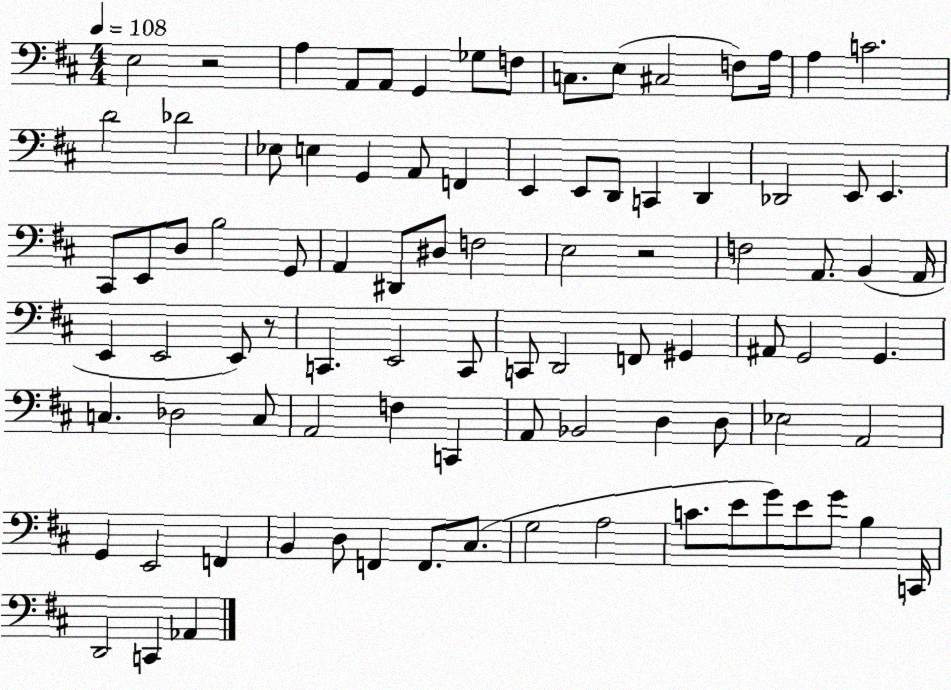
X:1
T:
M:4/4
L:1/8
Q:1/4=108
K:D clef=bass
E,4 z4 | A,2 A,, A,, G,,2 _G, =F, | =C,3/2 (E, ^C,4 =F,) A,/2 | A,2 =C6 |
D4 _D4 | _E, =E,2 G,,2 A,, =F,,2 | E,,2 E,, D,, =C,,2 D,,2 | _D,,4 E,, E,,3 |
C,, E,, D, B,4 G,, | A,,2 ^D,, ^D, =F,4 | E,4 z4 | =F,4 A,,3/2 (B,,2 A,,/2 |
E,,2 E,,4 E,,) z | =C,,3 E,,4 =C,, | =C,, D,,4 =F,, ^G,,2 | ^A,, G,,4 G,,3 |
=C,3 _D,4 =C, | A,,4 =F,2 =C,,2 | A,, _B,,4 D,2 D, | _E,4 A,,4 |
G,,2 E,,4 =F,,2 | B,,2 D, =F,,2 =F,,3/2 (C,3/2 | G,4 A,4 | =C3/2 E G) E G B,2 =C,,/2 |
D,,4 =C,,2 _A,,2 |]